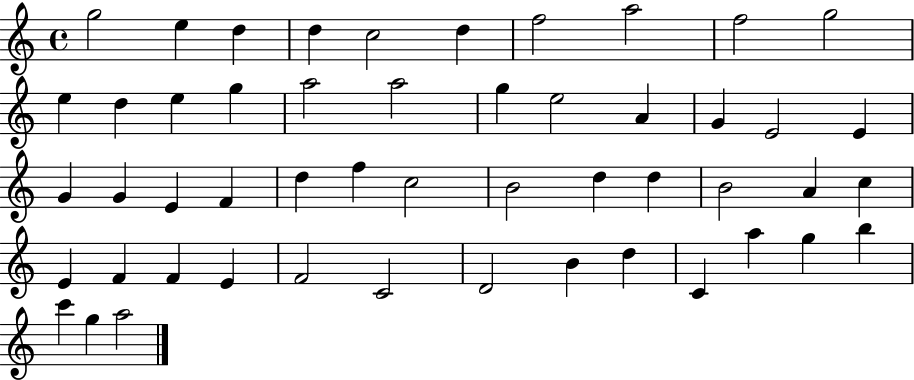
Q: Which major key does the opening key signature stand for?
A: C major